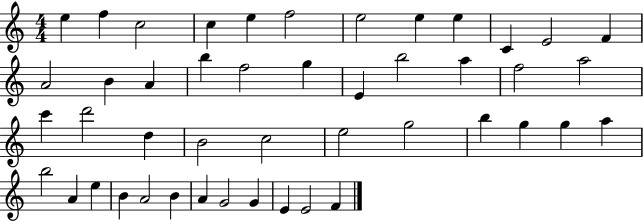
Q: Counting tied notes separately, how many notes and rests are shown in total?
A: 46